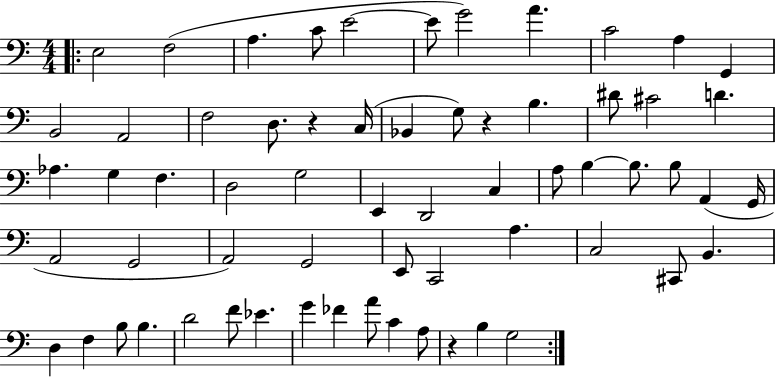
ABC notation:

X:1
T:
M:4/4
L:1/8
K:C clef=bass
|: E,4 (F,4 | A,3 C E4- | E G4) A3 | C4 A,2 G,,2 |
B,,4 A,,4 | F,4 D,3/2 z2 (C,/2 | _B,,2 G,) z2 =B,3 | ^D ^C4 =D3 |
_A,3 G,2 F,3 | D,4 G,4 | E,,2 D,,4 C,2 | A, B,2- B,3/2 B, (A,,2 G,,/2 |
A,,4 G,,4 | A,,4) G,,4 | E,, C,,4 A,3 | C,4 ^C,, B,,3 |
D,2 F,2 B, B,3 | D4 F _E3 | G2 _F2 A C2 A, | z2 B,2 G,4 :|